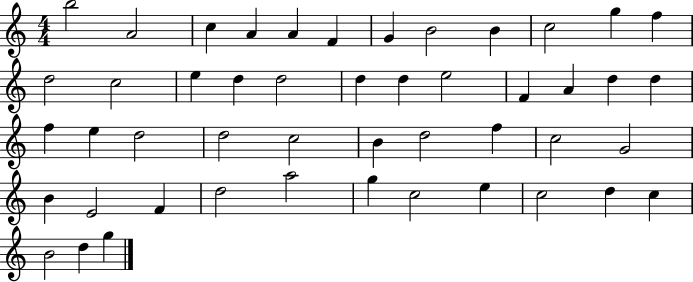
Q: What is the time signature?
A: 4/4